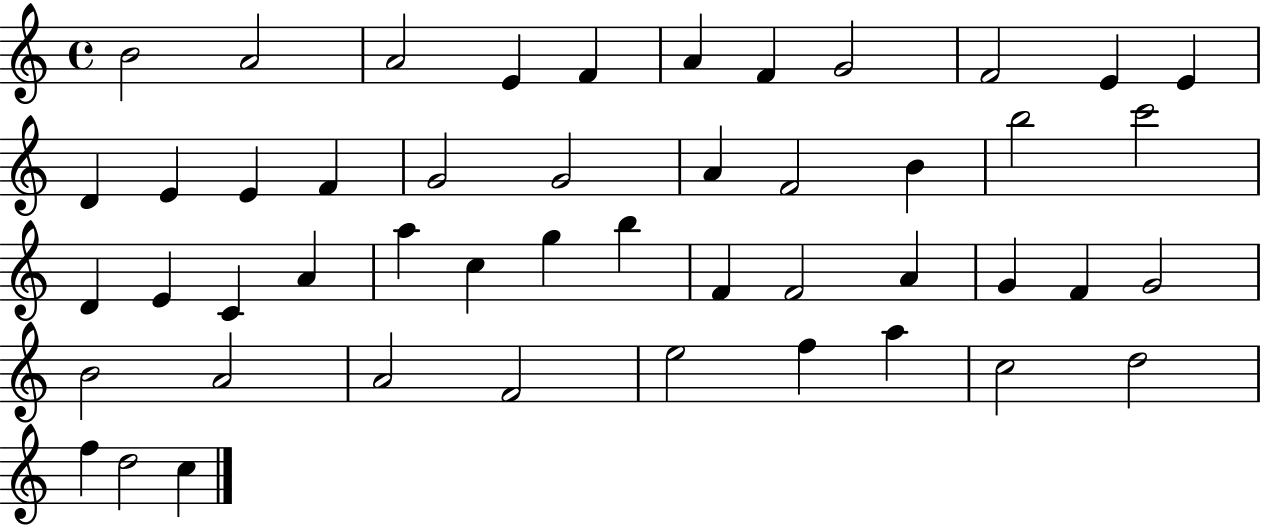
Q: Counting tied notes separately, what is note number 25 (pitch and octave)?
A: C4